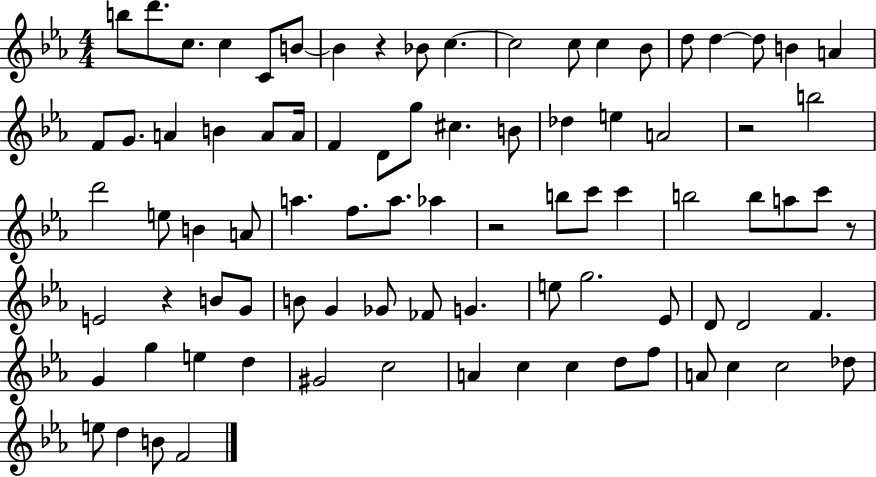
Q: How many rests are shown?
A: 5